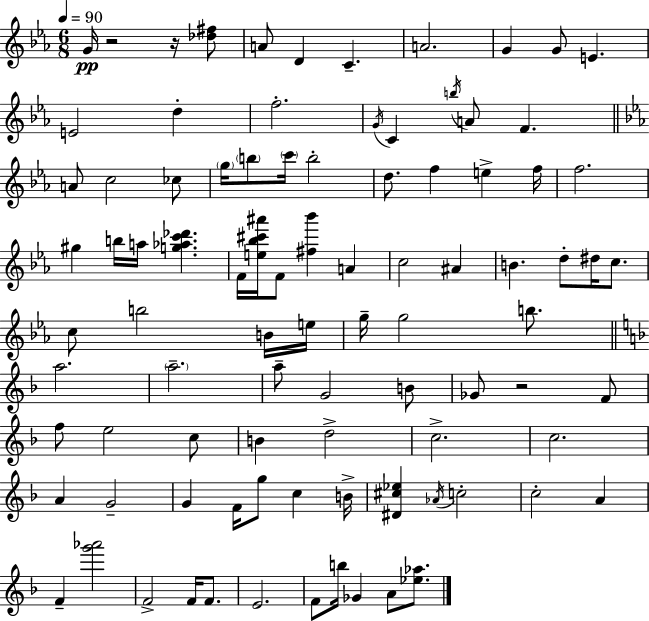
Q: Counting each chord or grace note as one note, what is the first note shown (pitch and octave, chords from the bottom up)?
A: G4